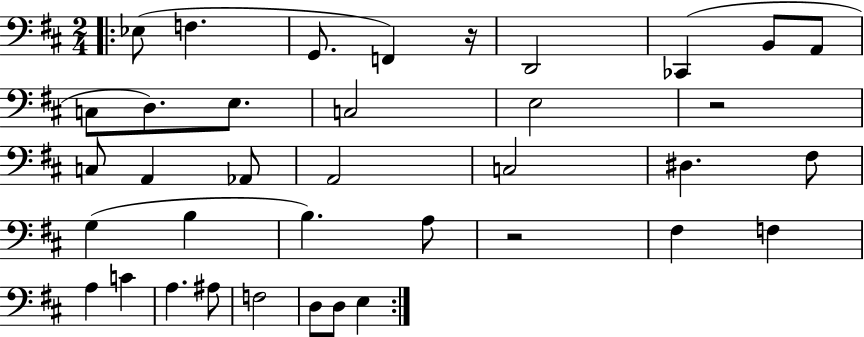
Eb3/e F3/q. G2/e. F2/q R/s D2/h Cb2/q B2/e A2/e C3/e D3/e. E3/e. C3/h E3/h R/h C3/e A2/q Ab2/e A2/h C3/h D#3/q. F#3/e G3/q B3/q B3/q. A3/e R/h F#3/q F3/q A3/q C4/q A3/q. A#3/e F3/h D3/e D3/e E3/q